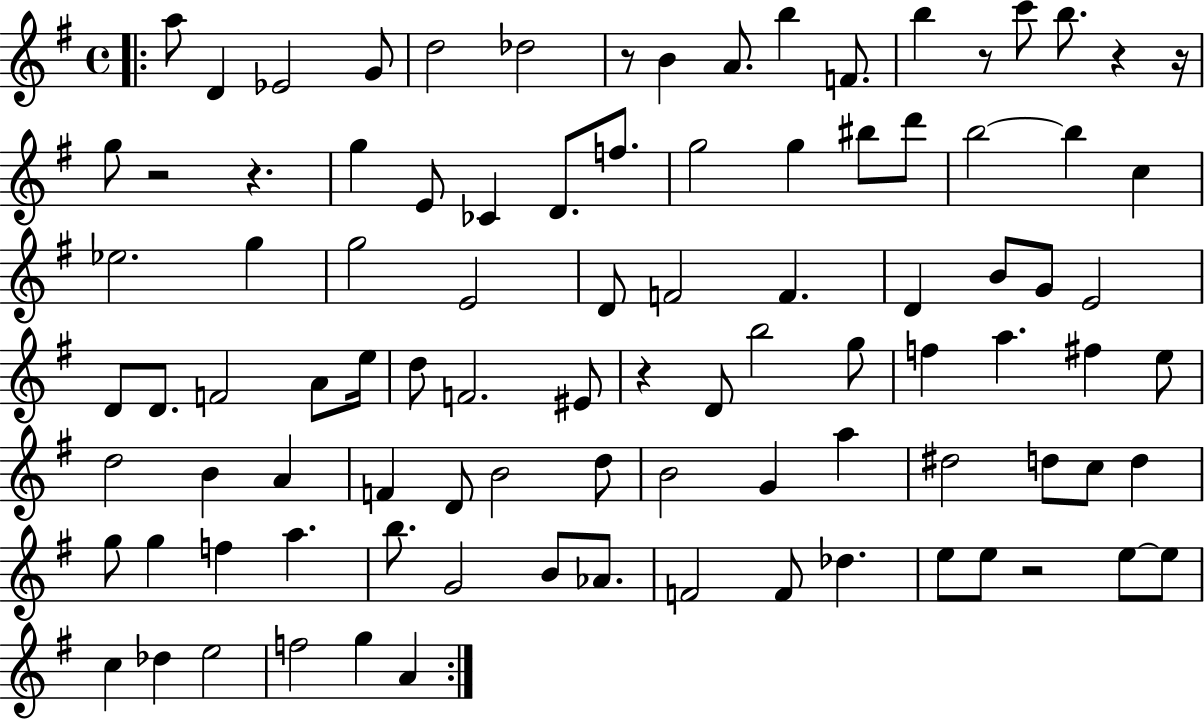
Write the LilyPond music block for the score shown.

{
  \clef treble
  \time 4/4
  \defaultTimeSignature
  \key g \major
  \repeat volta 2 { \bar ".|:" a''8 d'4 ees'2 g'8 | d''2 des''2 | r8 b'4 a'8. b''4 f'8. | b''4 r8 c'''8 b''8. r4 r16 | \break g''8 r2 r4. | g''4 e'8 ces'4 d'8. f''8. | g''2 g''4 bis''8 d'''8 | b''2~ b''4 c''4 | \break ees''2. g''4 | g''2 e'2 | d'8 f'2 f'4. | d'4 b'8 g'8 e'2 | \break d'8 d'8. f'2 a'8 e''16 | d''8 f'2. eis'8 | r4 d'8 b''2 g''8 | f''4 a''4. fis''4 e''8 | \break d''2 b'4 a'4 | f'4 d'8 b'2 d''8 | b'2 g'4 a''4 | dis''2 d''8 c''8 d''4 | \break g''8 g''4 f''4 a''4. | b''8. g'2 b'8 aes'8. | f'2 f'8 des''4. | e''8 e''8 r2 e''8~ e''8 | \break c''4 des''4 e''2 | f''2 g''4 a'4 | }
}